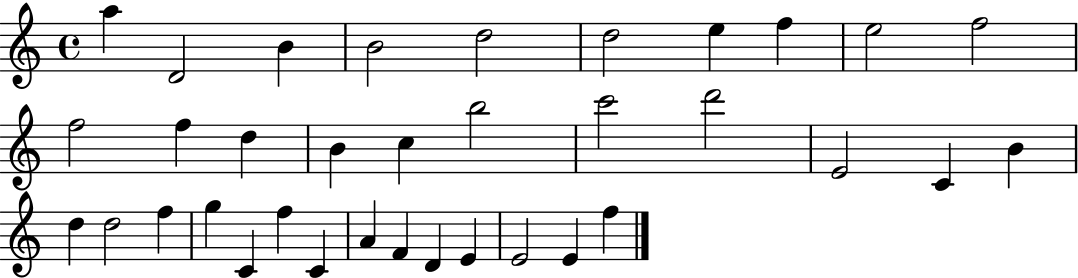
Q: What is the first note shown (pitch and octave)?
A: A5